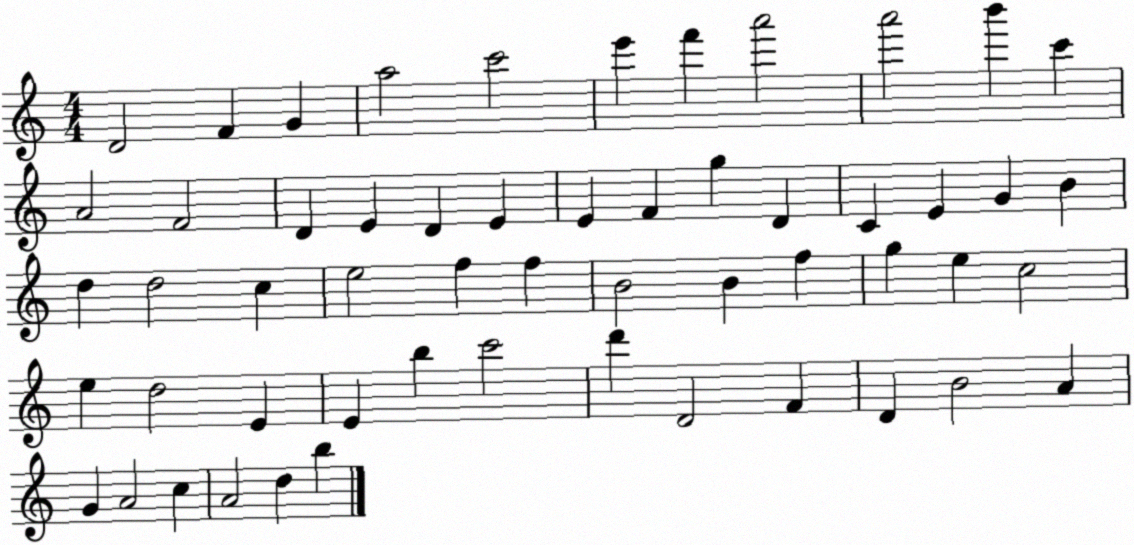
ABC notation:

X:1
T:
M:4/4
L:1/8
K:C
D4 F2 G2 | a4 c'4 | e'2 f'2 a'4 | a'4 b'2 c'2 |
A4 F4 | D2 E2 D2 E2 | E2 F2 g2 D2 | C2 E2 G2 B2 |
d2 d4 c2 | e4 f2 f2 | B4 B2 f2 | g2 e2 c4 |
e2 d4 E2 | E2 b2 c'4 | d'2 D4 F2 | D2 B4 A2 |
G2 A4 c2 | A4 d2 b2 |]